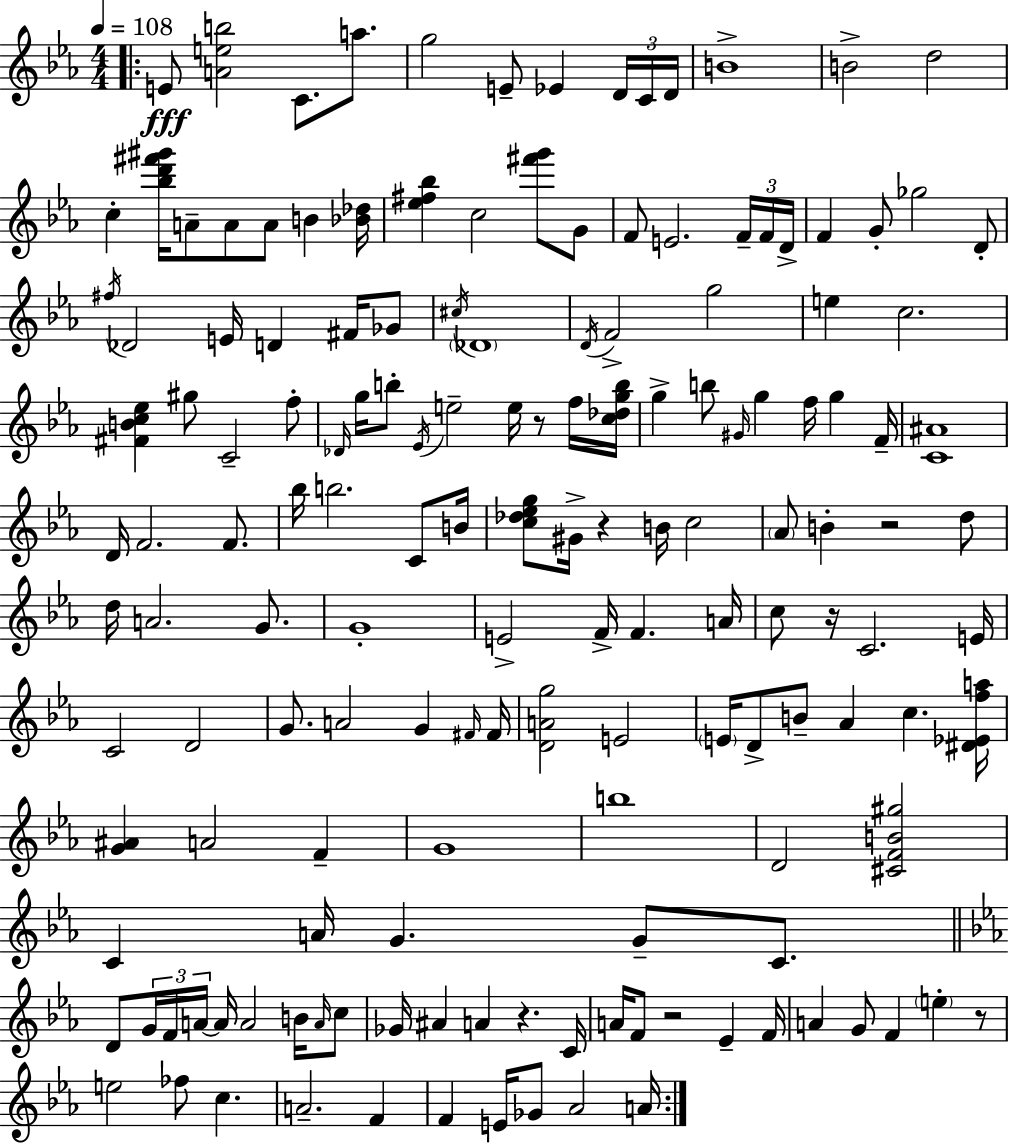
{
  \clef treble
  \numericTimeSignature
  \time 4/4
  \key c \minor
  \tempo 4 = 108
  \repeat volta 2 { \bar ".|:" e'8\fff <a' e'' b''>2 c'8. a''8. | g''2 e'8-- ees'4 \tuplet 3/2 { d'16 c'16 d'16 } | b'1-> | b'2-> d''2 | \break c''4-. <bes'' d''' fis''' gis'''>16 a'8-- a'8 a'8 b'4 <bes' des''>16 | <ees'' fis'' bes''>4 c''2 <fis''' g'''>8 g'8 | f'8 e'2. \tuplet 3/2 { f'16-- f'16 d'16-> } | f'4 g'8-. ges''2 d'8-. | \break \acciaccatura { fis''16 } des'2 e'16 d'4 fis'16 ges'8 | \acciaccatura { cis''16 } \parenthesize des'1 | \acciaccatura { d'16 } f'2-> g''2 | e''4 c''2. | \break <fis' b' c'' ees''>4 gis''8 c'2-- f''8-. | \grace { des'16 } g''16 b''8-. \acciaccatura { ees'16 } e''2-- e''16 r8 f''16 <c'' des'' g'' b''>16 | g''4-> b''8 \grace { gis'16 } g''4 f''16 g''4 f'16-- | <c' ais'>1 | \break d'16 f'2. f'8. | bes''16 b''2. c'8 b'16 | <c'' des'' ees'' g''>8 gis'16-> r4 b'16 c''2 | \parenthesize aes'8 b'4-. r2 d''8 | \break d''16 a'2. g'8. | g'1-. | e'2-> f'16-> f'4. a'16 | c''8 r16 c'2. e'16 | \break c'2 d'2 | g'8. a'2 g'4 \grace { fis'16 } fis'16 | <d' a' g''>2 e'2 | \parenthesize e'16 d'8-> b'8-- aes'4 c''4. <dis' ees' f'' a''>16 | \break <g' ais'>4 a'2 f'4-- | g'1 | b''1 | d'2 <cis' f' b' gis''>2 | \break c'4 a'16 g'4. g'8-- c'8. | \bar "||" \break \key c \minor d'8 \tuplet 3/2 { g'16 f'16 a'16~ } a'16 a'2 b'16 \grace { a'16 } c''8 | ges'16 ais'4 a'4 r4. c'16 | a'16 f'8 r2 ees'4-- f'16 | a'4 g'8 f'4 \parenthesize e''4-. r8 | \break e''2 fes''8 c''4. | a'2.-- f'4 | f'4 e'16 ges'8 aes'2 a'16 | }
}